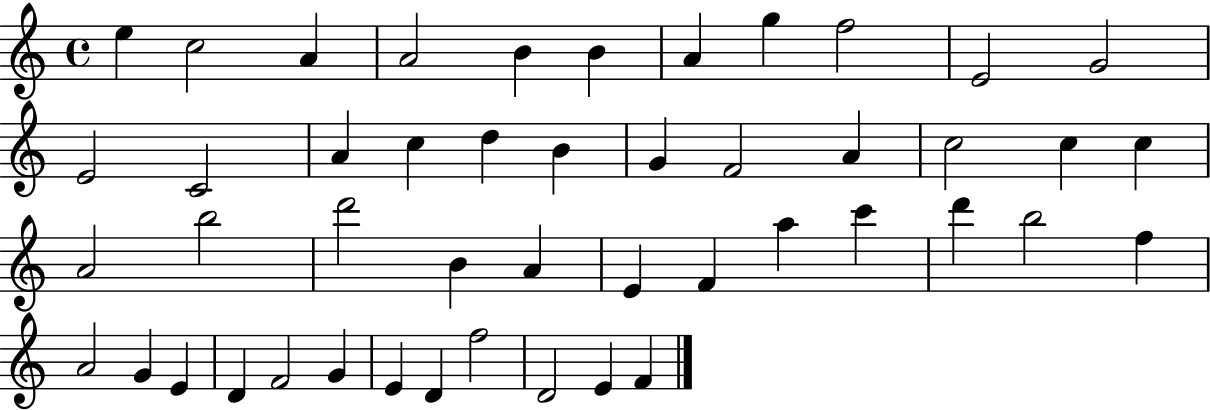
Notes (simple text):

E5/q C5/h A4/q A4/h B4/q B4/q A4/q G5/q F5/h E4/h G4/h E4/h C4/h A4/q C5/q D5/q B4/q G4/q F4/h A4/q C5/h C5/q C5/q A4/h B5/h D6/h B4/q A4/q E4/q F4/q A5/q C6/q D6/q B5/h F5/q A4/h G4/q E4/q D4/q F4/h G4/q E4/q D4/q F5/h D4/h E4/q F4/q